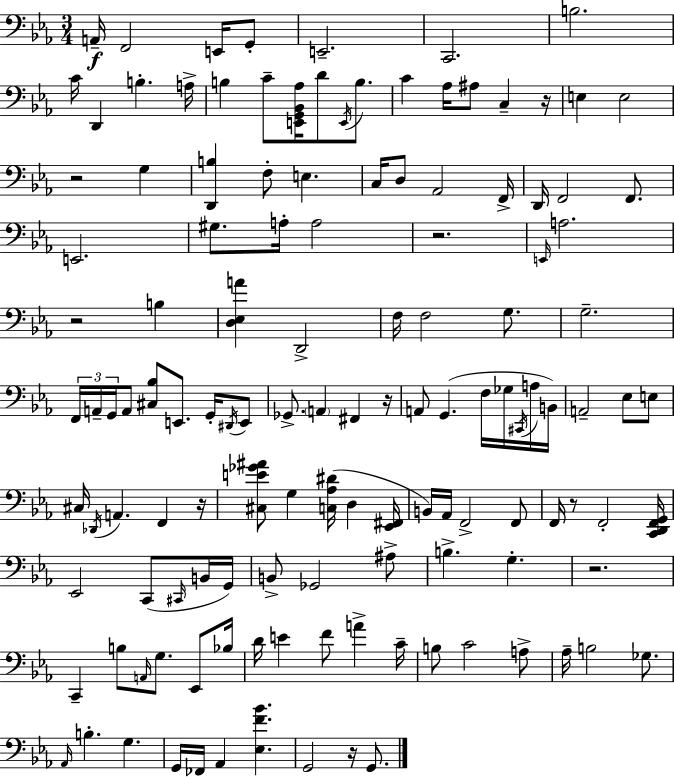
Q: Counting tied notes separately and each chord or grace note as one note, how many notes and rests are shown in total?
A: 130